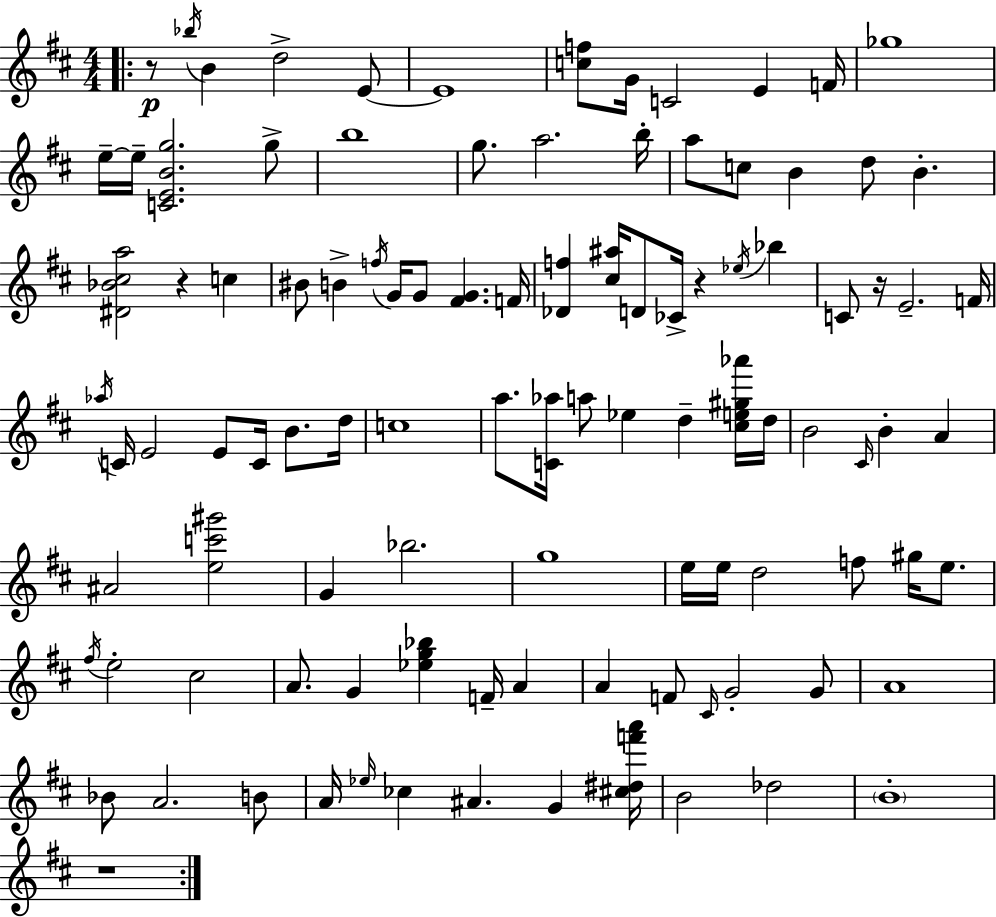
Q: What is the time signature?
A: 4/4